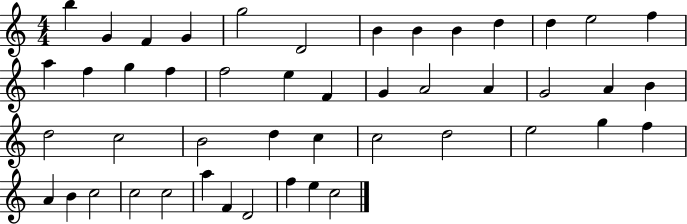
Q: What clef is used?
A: treble